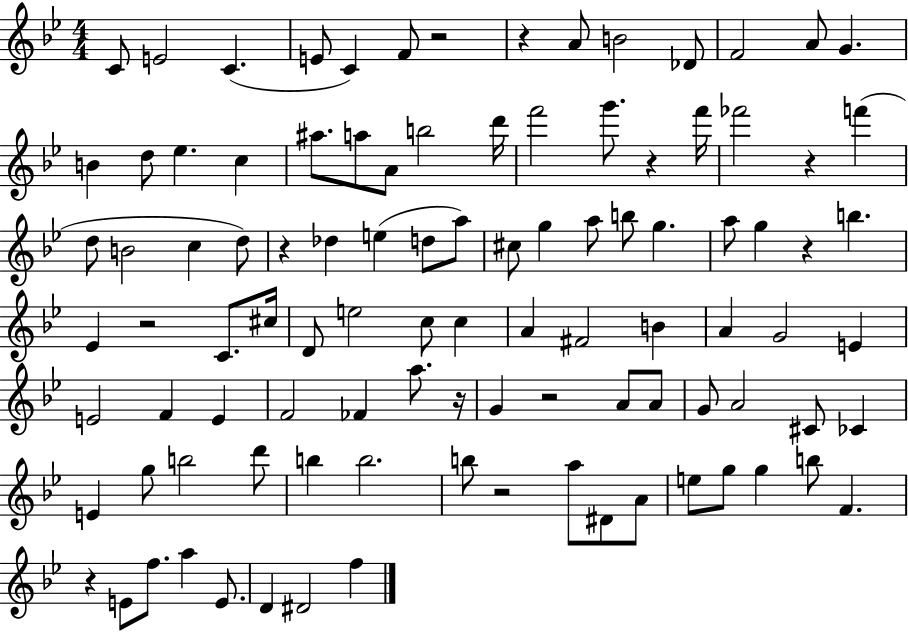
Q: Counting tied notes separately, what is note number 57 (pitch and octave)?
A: F4